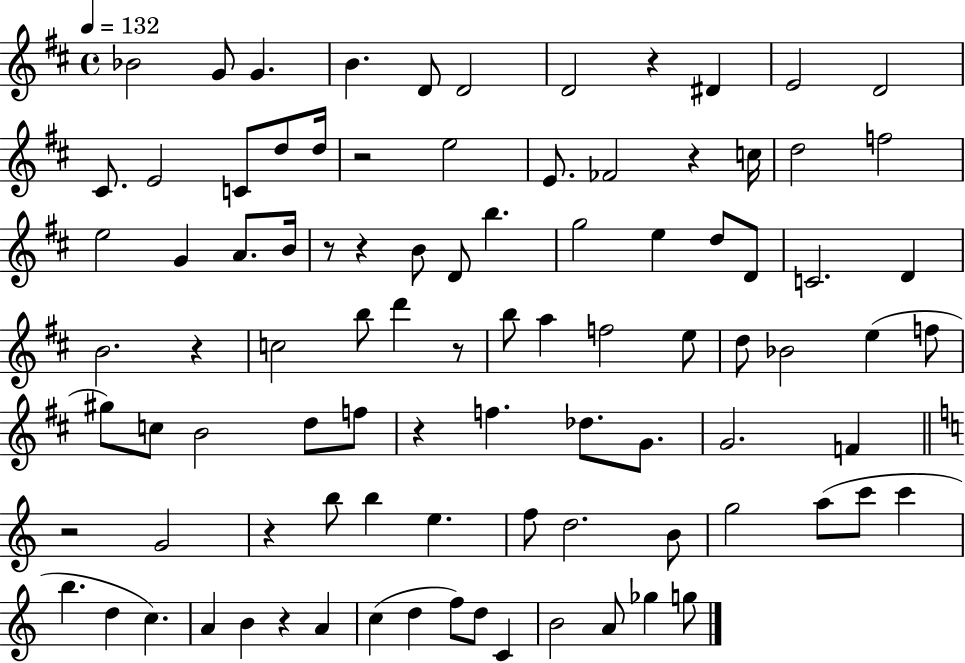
{
  \clef treble
  \time 4/4
  \defaultTimeSignature
  \key d \major
  \tempo 4 = 132
  bes'2 g'8 g'4. | b'4. d'8 d'2 | d'2 r4 dis'4 | e'2 d'2 | \break cis'8. e'2 c'8 d''8 d''16 | r2 e''2 | e'8. fes'2 r4 c''16 | d''2 f''2 | \break e''2 g'4 a'8. b'16 | r8 r4 b'8 d'8 b''4. | g''2 e''4 d''8 d'8 | c'2. d'4 | \break b'2. r4 | c''2 b''8 d'''4 r8 | b''8 a''4 f''2 e''8 | d''8 bes'2 e''4( f''8 | \break gis''8) c''8 b'2 d''8 f''8 | r4 f''4. des''8. g'8. | g'2. f'4 | \bar "||" \break \key c \major r2 g'2 | r4 b''8 b''4 e''4. | f''8 d''2. b'8 | g''2 a''8( c'''8 c'''4 | \break b''4. d''4 c''4.) | a'4 b'4 r4 a'4 | c''4( d''4 f''8) d''8 c'4 | b'2 a'8 ges''4 g''8 | \break \bar "|."
}